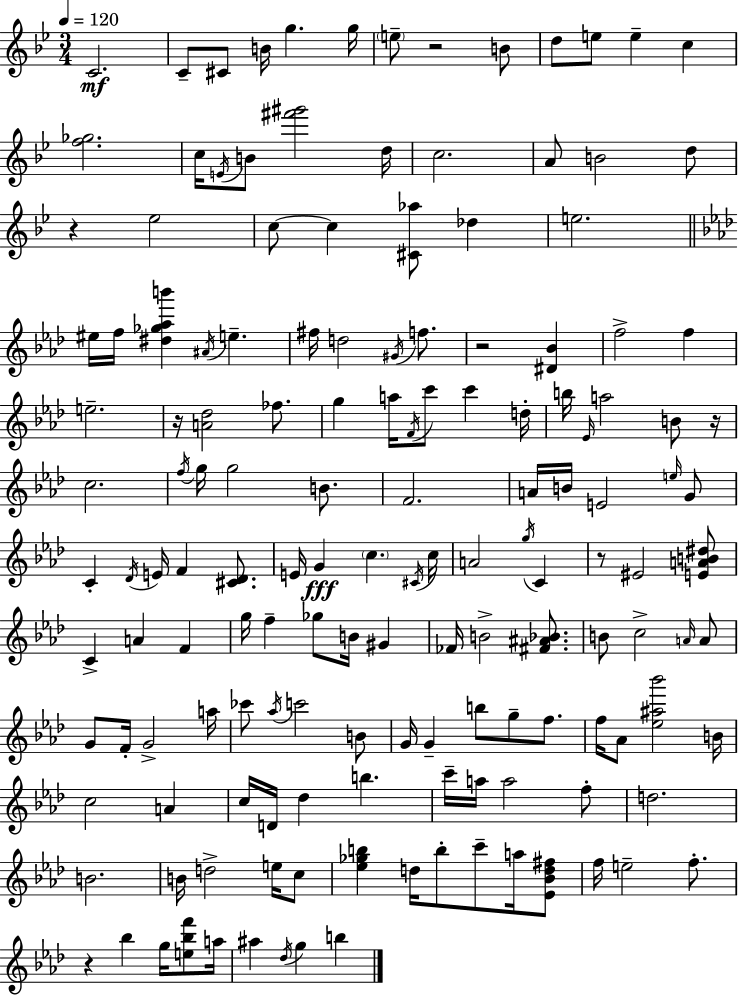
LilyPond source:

{
  \clef treble
  \numericTimeSignature
  \time 3/4
  \key bes \major
  \tempo 4 = 120
  c'2.\mf | c'8-- cis'8 b'16 g''4. g''16 | \parenthesize e''8-- r2 b'8 | d''8 e''8 e''4-- c''4 | \break <f'' ges''>2. | c''16 \acciaccatura { e'16 } b'8 <fis''' gis'''>2 d''16 | c''2. | a'8 b'2 d''8 | \break r4 ees''2 | c''8~ c''4 <cis' aes''>8 des''4 | e''2. | \bar "||" \break \key f \minor eis''16 f''16 <dis'' ges'' aes'' b'''>4 \acciaccatura { ais'16 } e''4.-- | fis''16 d''2 \acciaccatura { gis'16 } f''8. | r2 <dis' bes'>4 | f''2-> f''4 | \break e''2.-- | r16 <a' des''>2 fes''8. | g''4 a''16 \acciaccatura { f'16 } c'''8 c'''4 d''16-. | b''16 \grace { ees'16 } a''2 b'8 r16 | \break c''2. | \acciaccatura { f''16 } g''16 g''2 b'8. | f'2. | a'16 b'16 e'2 \grace { e''16 } g'8 | \break c'4-. \acciaccatura { des'16 } e'16 f'4 <cis' des'>8. | e'16 g'4\fff \parenthesize c''4. \acciaccatura { cis'16 } c''16 | a'2 \acciaccatura { g''16 } c'4 | r8 eis'2 <e' a' b' dis''>8 | \break c'4-> a'4 f'4 | g''16 f''4-- ges''8 b'16 gis'4 | fes'16 b'2-> <fis' ais' bes'>8. | b'8 c''2-> \grace { a'16 } a'8 | \break g'8 f'16-. g'2-> a''16 | ces'''8 \acciaccatura { aes''16 } c'''2 b'8 | g'16 g'4-- b''8 g''8-- f''8. | f''16 aes'8 <ees'' ais'' bes'''>2 b'16 | \break c''2 a'4 | c''16 d'16 des''4 b''4. | c'''16-- a''16 a''2 f''8-. | d''2. | \break b'2. | b'16 d''2-> e''16 c''8 | <ees'' ges'' b''>4 d''16 b''8-. c'''8-- a''16 <ees' bes' d'' fis''>8 | f''16 e''2-- f''8.-. | \break r4 bes''4 g''16 <e'' bes'' f'''>8 a''16 | ais''4 \acciaccatura { des''16 } g''4 b''4 | \bar "|."
}